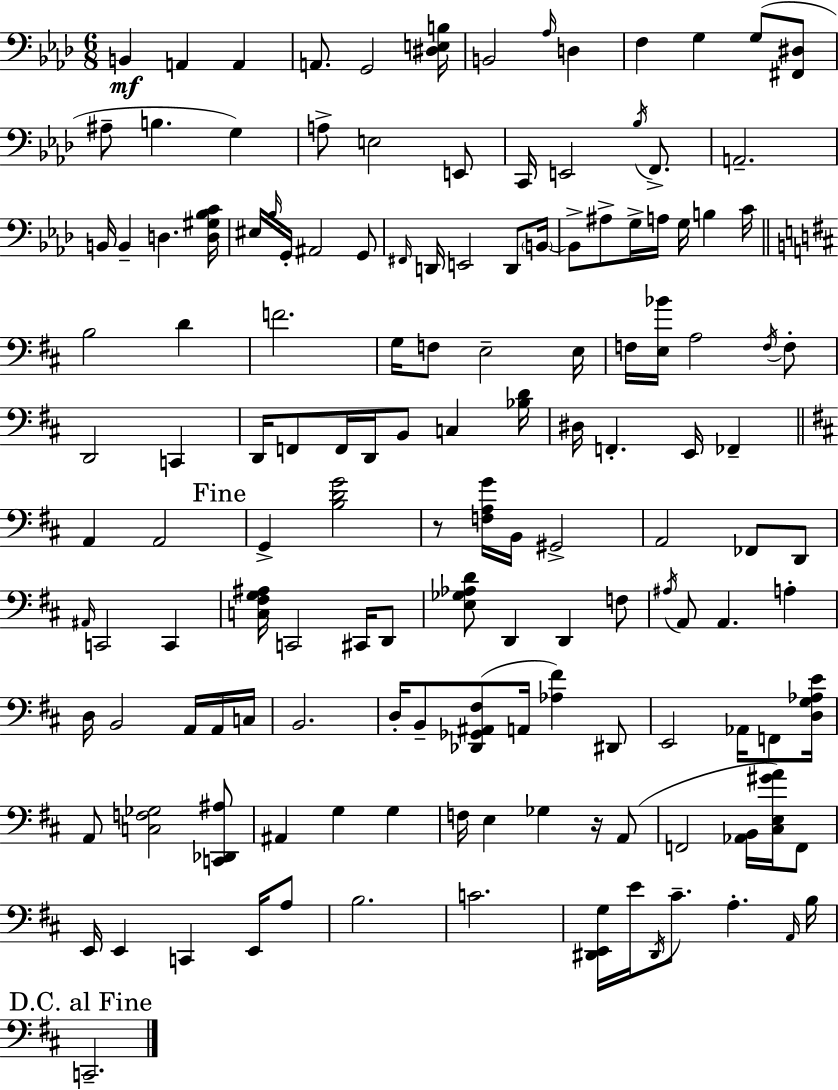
{
  \clef bass
  \numericTimeSignature
  \time 6/8
  \key aes \major
  b,4\mf a,4 a,4 | a,8. g,2 <dis e b>16 | b,2 \grace { aes16 } d4 | f4 g4 g8( <fis, dis>8 | \break ais8-- b4. g4) | a8-> e2 e,8 | c,16 e,2 \acciaccatura { bes16 } f,8.-> | a,2.-- | \break b,16 b,4-- d4. <d gis bes c'>16 | eis16 \grace { bes16 } g,16-. ais,2 g,8 | \grace { fis,16 } d,16 e,2 d,8 \parenthesize b,16~ | b,8-> ais8-> g16-> a16 g16 b4 c'16 | \break \bar "||" \break \key d \major b2 d'4 | f'2. | g16 f8 e2-- e16 | f16 <e bes'>16 a2 \acciaccatura { f16 } f8-. | \break d,2 c,4 | d,16 f,8 f,16 d,16 b,8 c4 <bes d'>16 | dis16 f,4.-. e,16 fes,4-- | \bar "||" \break \key b \minor a,4 a,2 | \once \override Score.RehearsalMark.break-visibility = #begin-of-line-invisible \once \override Score.RehearsalMark.self-alignment-X = #RIGHT \mark "Fine" g,4-> <b d' g'>2 | r8 <f a g'>16 b,16 gis,2-> | a,2 fes,8 d,8 | \break \grace { ais,16 } c,2 c,4 | <c fis g ais>16 c,2 cis,16 d,8 | <e ges aes d'>8 d,4 d,4 f8 | \acciaccatura { ais16 } a,8 a,4. a4-. | \break d16 b,2 a,16 a,16 c16 | b,2. | d16-. b,8-- <des, ges, ais, fis>8( a,16 <aes fis'>4) dis,8 | e,2 aes,16 f,8 <d g aes e'>16 | \break a,8 <c f ges>2 <c, des, ais>8 | ais,4 g4 g4 | f16 e4 ges4 r16 a,8( | f,2 <aes, b,>16 <cis e gis' a'>16) f,8 | \break e,16 e,4 c,4 e,16 a8 | b2. | c'2. | <dis, e, g>16 e'16 \acciaccatura { dis,16 } cis'8.-- a4.-. \grace { a,16 } b16 | \break c,2.-- | \once \override Score.RehearsalMark.break-visibility = #begin-of-line-invisible \once \override Score.RehearsalMark.self-alignment-X = #RIGHT \mark "D.C. al Fine" \bar "|."
}